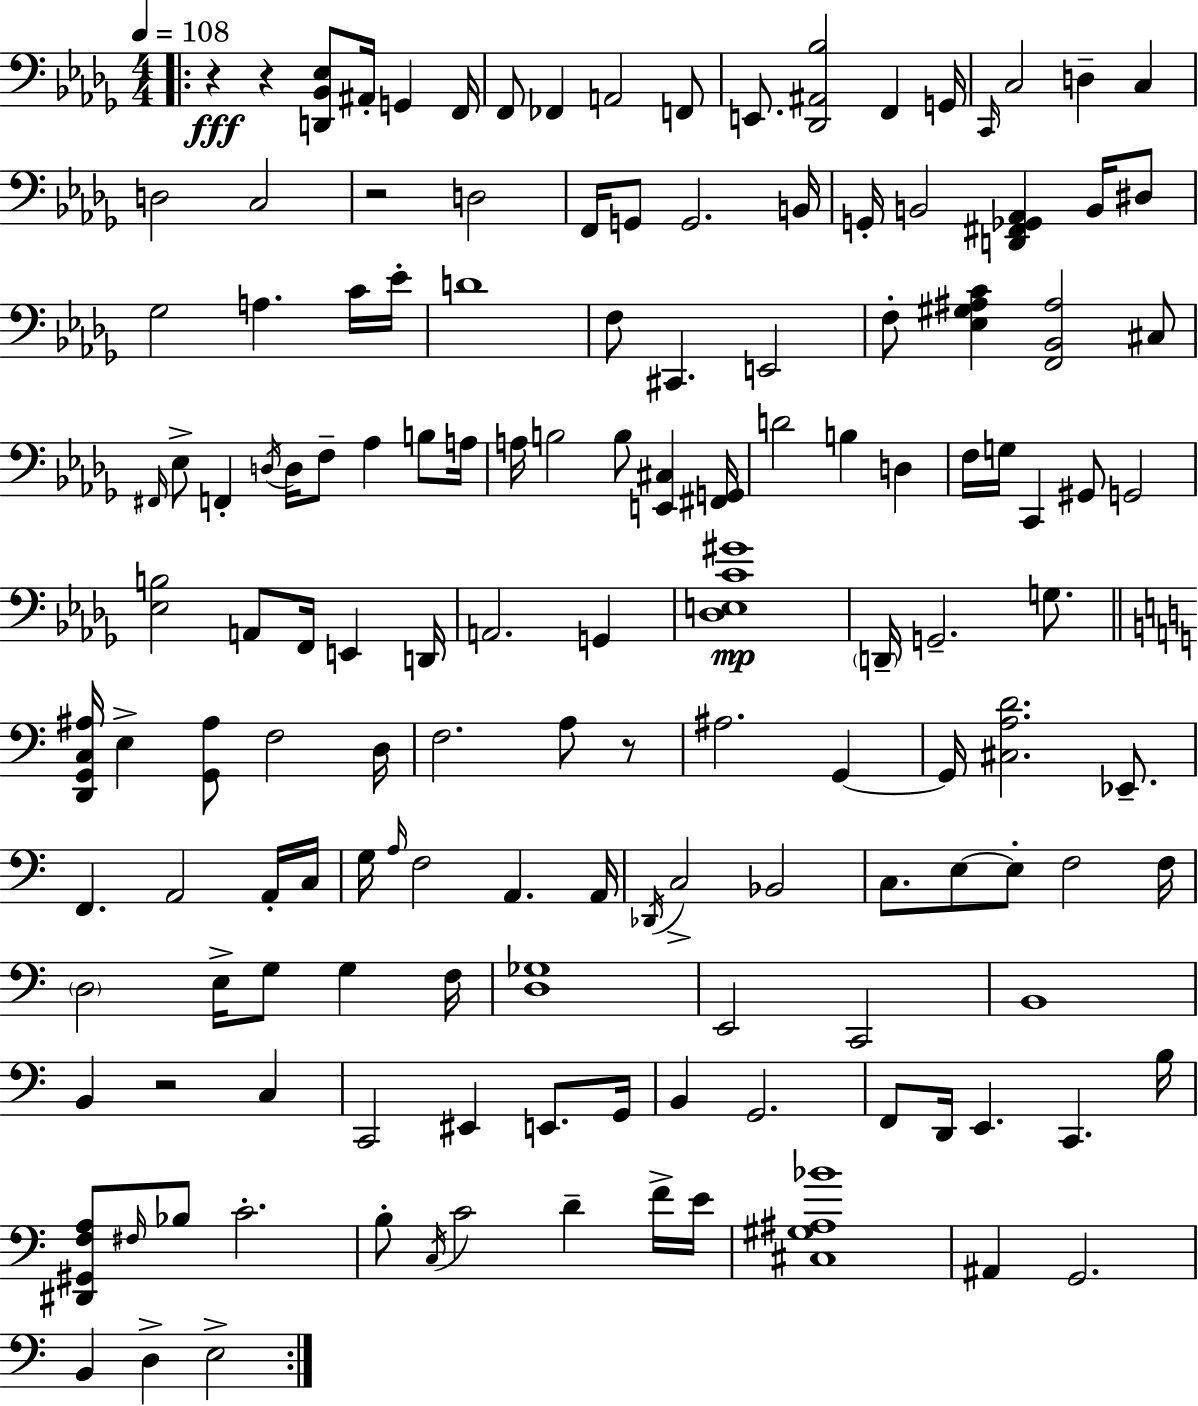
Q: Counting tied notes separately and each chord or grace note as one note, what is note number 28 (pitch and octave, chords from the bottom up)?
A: D#3